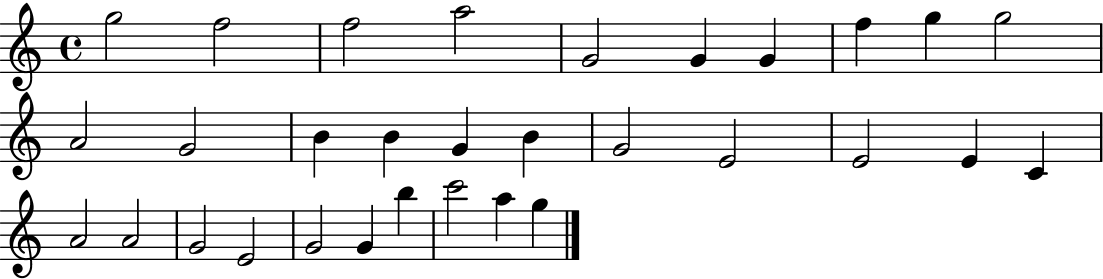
X:1
T:
M:C
L:1/8
K:C
g4 f4 | f4 a4 | G4 G2 G2 | f2 g2 g4 |
A4 G4 | B2 B2 G2 B2 | G4 E4 | E4 E2 C2 |
A4 A4 | G4 E4 | G4 G2 b2 | c'4 a2 g2 |]